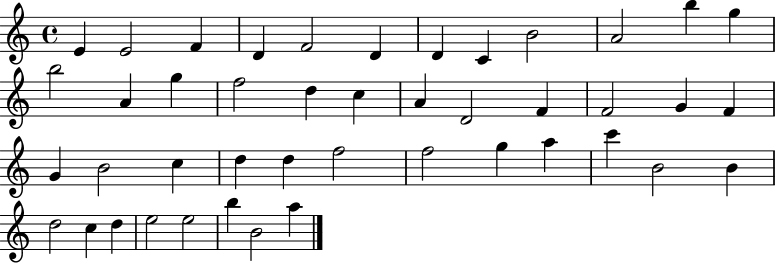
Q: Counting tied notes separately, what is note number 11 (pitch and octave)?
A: B5